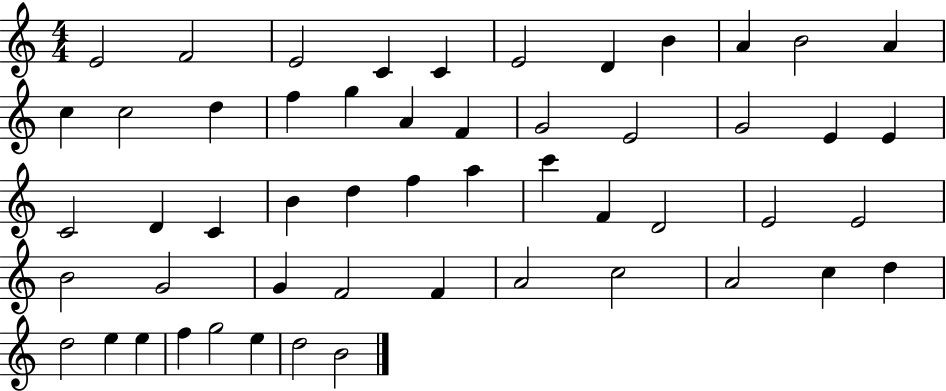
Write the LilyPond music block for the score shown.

{
  \clef treble
  \numericTimeSignature
  \time 4/4
  \key c \major
  e'2 f'2 | e'2 c'4 c'4 | e'2 d'4 b'4 | a'4 b'2 a'4 | \break c''4 c''2 d''4 | f''4 g''4 a'4 f'4 | g'2 e'2 | g'2 e'4 e'4 | \break c'2 d'4 c'4 | b'4 d''4 f''4 a''4 | c'''4 f'4 d'2 | e'2 e'2 | \break b'2 g'2 | g'4 f'2 f'4 | a'2 c''2 | a'2 c''4 d''4 | \break d''2 e''4 e''4 | f''4 g''2 e''4 | d''2 b'2 | \bar "|."
}